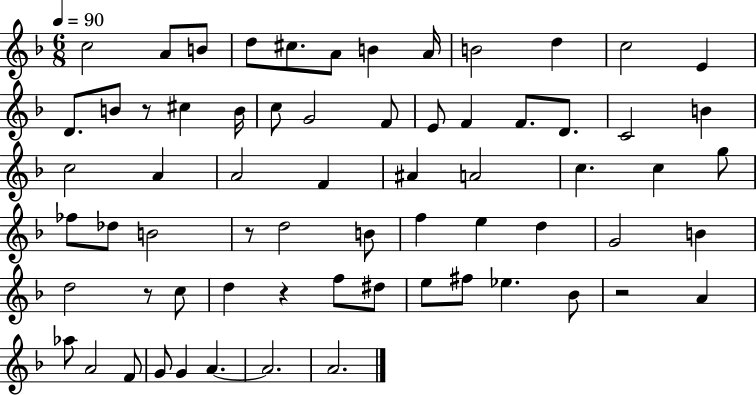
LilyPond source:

{
  \clef treble
  \numericTimeSignature
  \time 6/8
  \key f \major
  \tempo 4 = 90
  c''2 a'8 b'8 | d''8 cis''8. a'8 b'4 a'16 | b'2 d''4 | c''2 e'4 | \break d'8. b'8 r8 cis''4 b'16 | c''8 g'2 f'8 | e'8 f'4 f'8. d'8. | c'2 b'4 | \break c''2 a'4 | a'2 f'4 | ais'4 a'2 | c''4. c''4 g''8 | \break fes''8 des''8 b'2 | r8 d''2 b'8 | f''4 e''4 d''4 | g'2 b'4 | \break d''2 r8 c''8 | d''4 r4 f''8 dis''8 | e''8 fis''8 ees''4. bes'8 | r2 a'4 | \break aes''8 a'2 f'8 | g'8 g'4 a'4.~ | a'2. | a'2. | \break \bar "|."
}